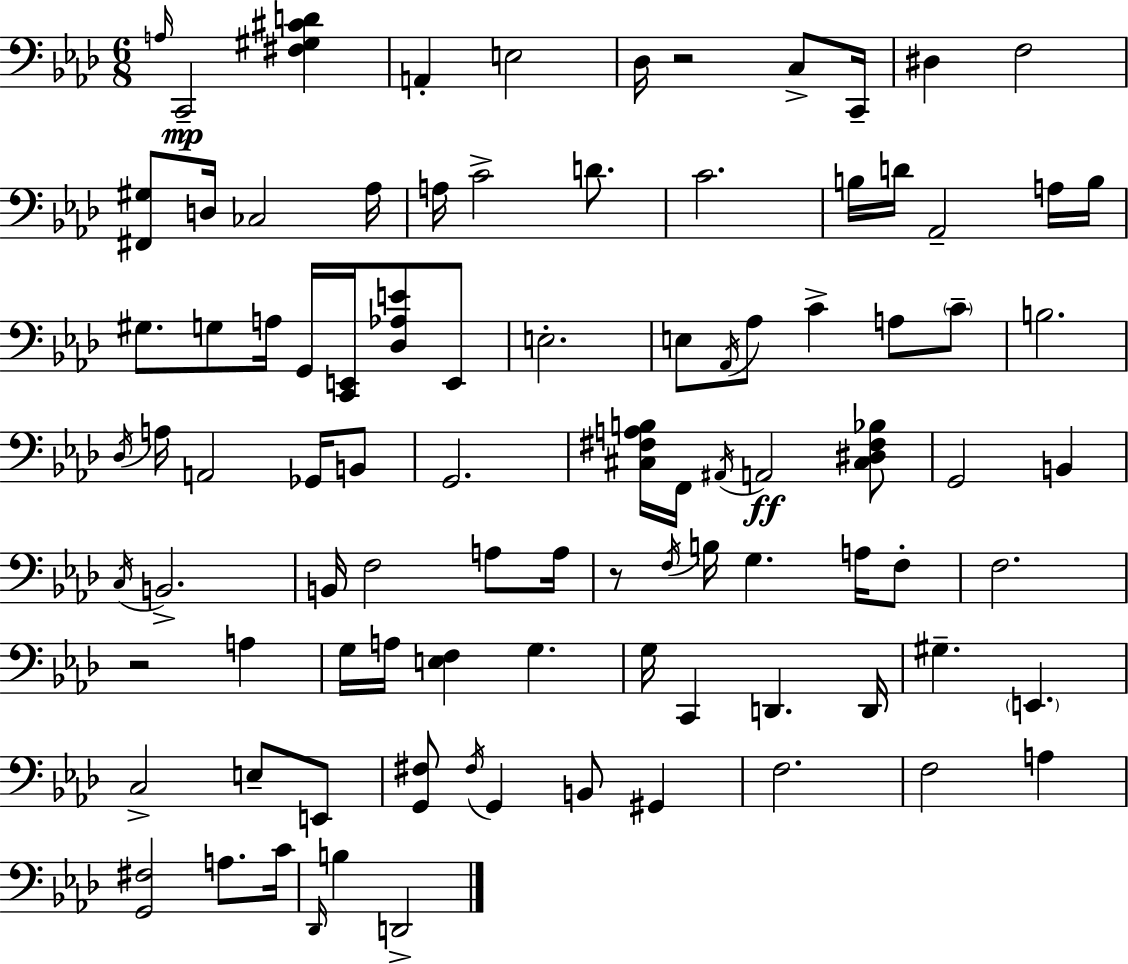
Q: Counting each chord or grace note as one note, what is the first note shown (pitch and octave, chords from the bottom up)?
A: A3